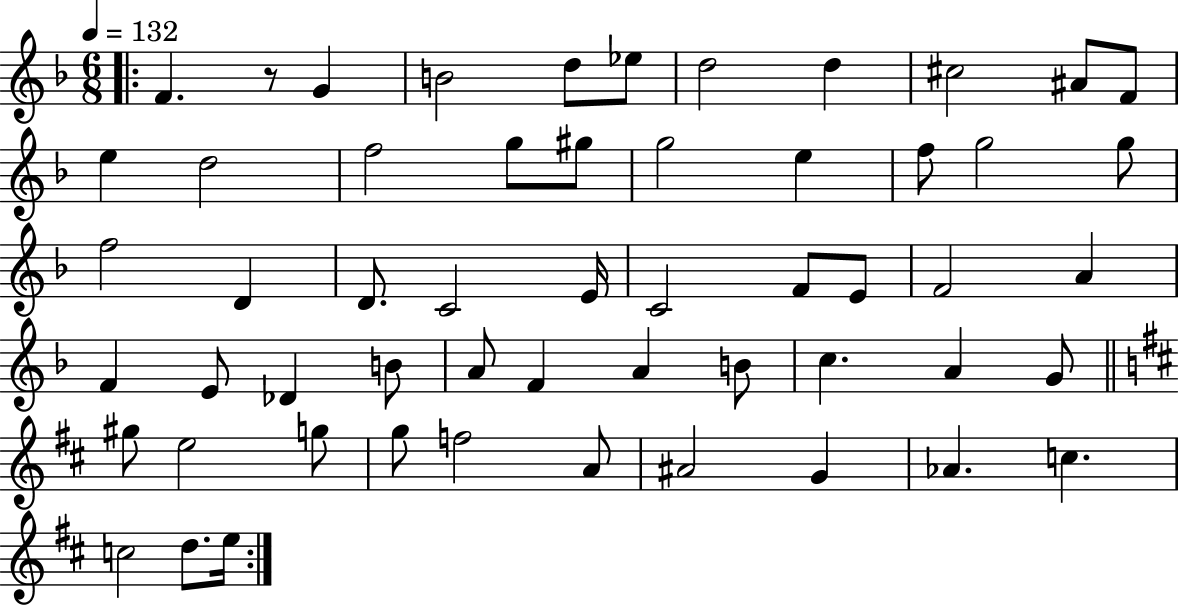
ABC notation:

X:1
T:
M:6/8
L:1/8
Q:1/4=132
K:F
|: F3 z G2 | =B4 d _e | d4 d2 | ^c4 ^A F |
e2 d4 | f4 g ^g | g4 e2 | f g4 g |
f4 D2 | D3/2 C4 E/2 | C4 F E | F4 A2 |
F2 E _D2 =B | A F2 A2 =B | c3 A2 G ||
K:Bm
^g e4 =g | g =f4 A | ^A4 G2 | _A3 =c3 |
=c4 d3/2 e/2 :|